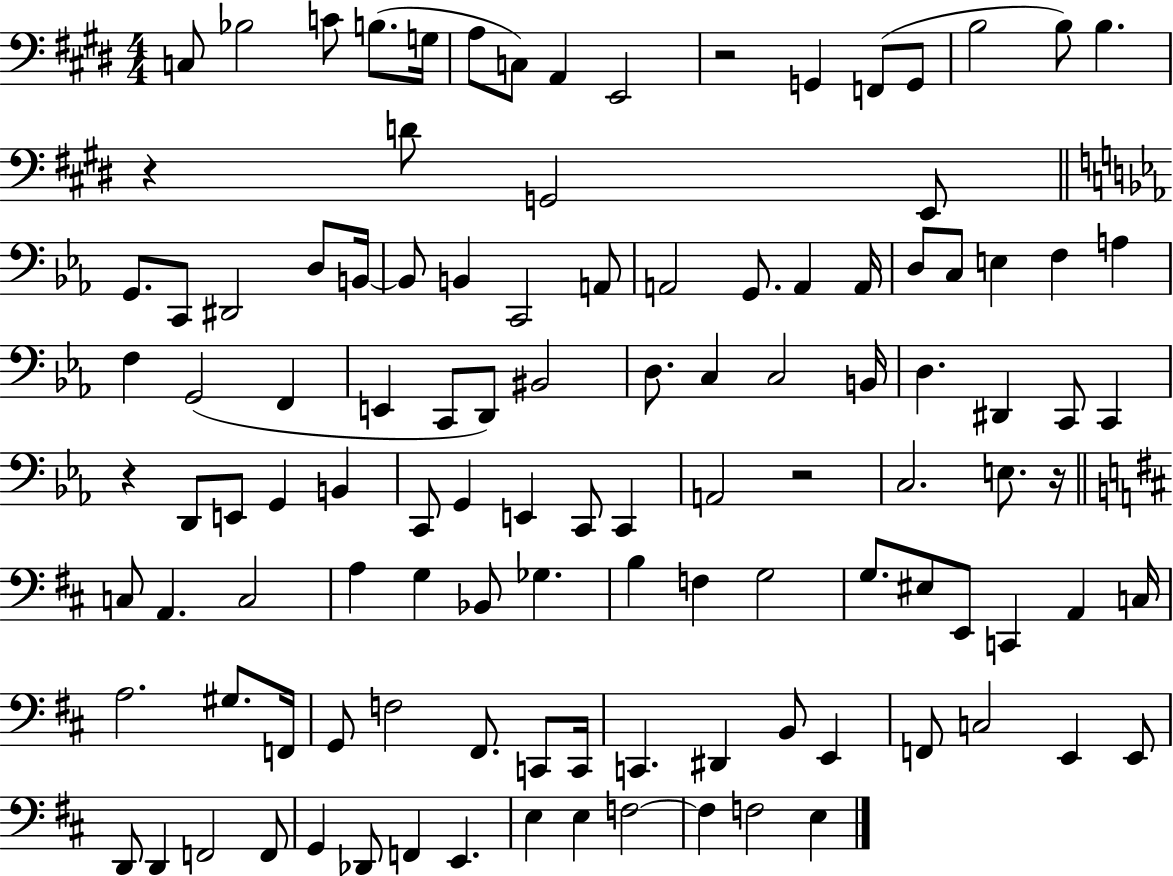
C3/e Bb3/h C4/e B3/e. G3/s A3/e C3/e A2/q E2/h R/h G2/q F2/e G2/e B3/h B3/e B3/q. R/q D4/e G2/h E2/e G2/e. C2/e D#2/h D3/e B2/s B2/e B2/q C2/h A2/e A2/h G2/e. A2/q A2/s D3/e C3/e E3/q F3/q A3/q F3/q G2/h F2/q E2/q C2/e D2/e B#2/h D3/e. C3/q C3/h B2/s D3/q. D#2/q C2/e C2/q R/q D2/e E2/e G2/q B2/q C2/e G2/q E2/q C2/e C2/q A2/h R/h C3/h. E3/e. R/s C3/e A2/q. C3/h A3/q G3/q Bb2/e Gb3/q. B3/q F3/q G3/h G3/e. E#3/e E2/e C2/q A2/q C3/s A3/h. G#3/e. F2/s G2/e F3/h F#2/e. C2/e C2/s C2/q. D#2/q B2/e E2/q F2/e C3/h E2/q E2/e D2/e D2/q F2/h F2/e G2/q Db2/e F2/q E2/q. E3/q E3/q F3/h F3/q F3/h E3/q